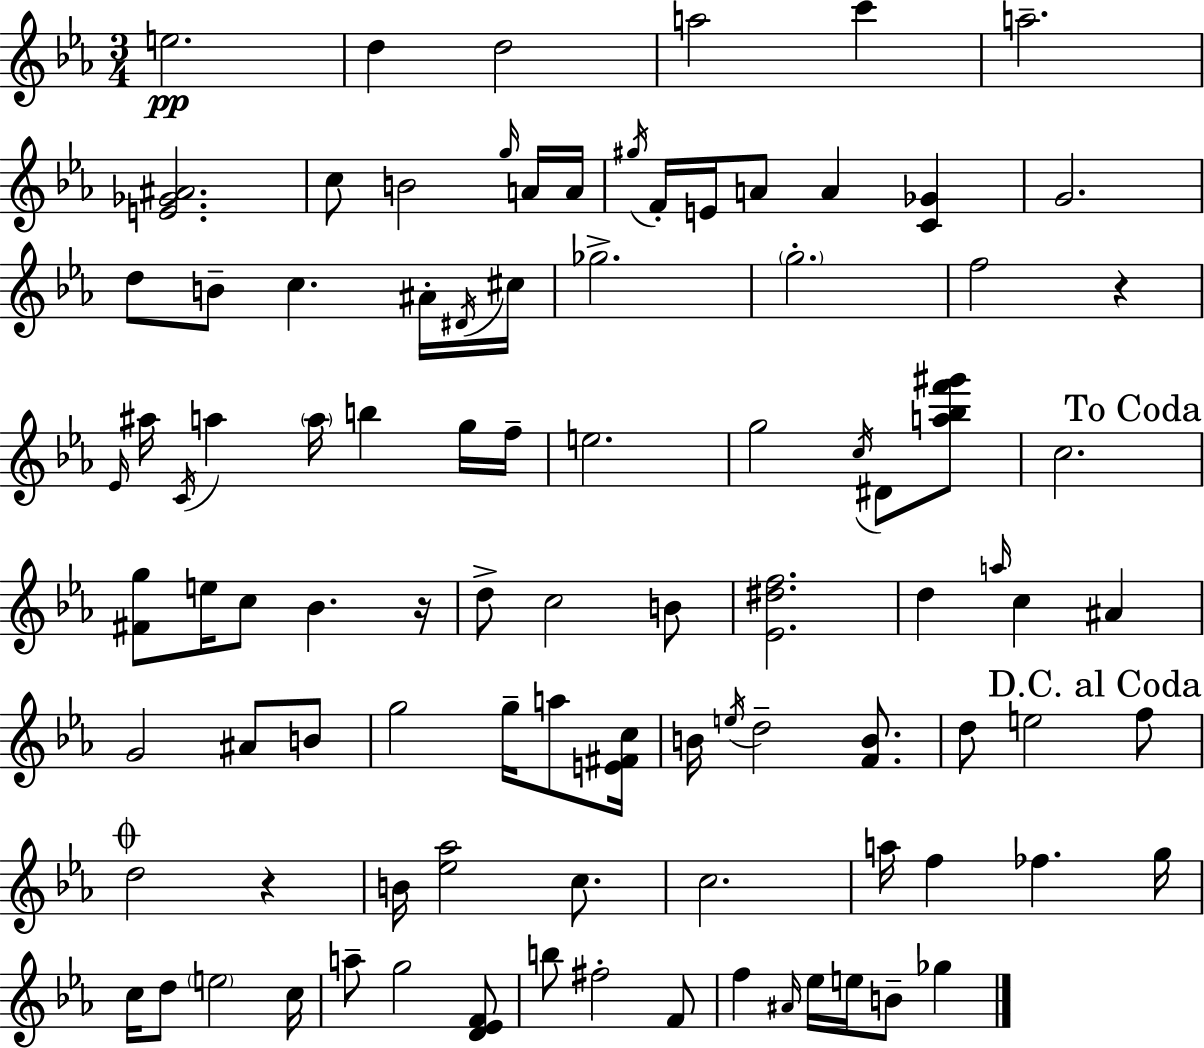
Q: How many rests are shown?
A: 3